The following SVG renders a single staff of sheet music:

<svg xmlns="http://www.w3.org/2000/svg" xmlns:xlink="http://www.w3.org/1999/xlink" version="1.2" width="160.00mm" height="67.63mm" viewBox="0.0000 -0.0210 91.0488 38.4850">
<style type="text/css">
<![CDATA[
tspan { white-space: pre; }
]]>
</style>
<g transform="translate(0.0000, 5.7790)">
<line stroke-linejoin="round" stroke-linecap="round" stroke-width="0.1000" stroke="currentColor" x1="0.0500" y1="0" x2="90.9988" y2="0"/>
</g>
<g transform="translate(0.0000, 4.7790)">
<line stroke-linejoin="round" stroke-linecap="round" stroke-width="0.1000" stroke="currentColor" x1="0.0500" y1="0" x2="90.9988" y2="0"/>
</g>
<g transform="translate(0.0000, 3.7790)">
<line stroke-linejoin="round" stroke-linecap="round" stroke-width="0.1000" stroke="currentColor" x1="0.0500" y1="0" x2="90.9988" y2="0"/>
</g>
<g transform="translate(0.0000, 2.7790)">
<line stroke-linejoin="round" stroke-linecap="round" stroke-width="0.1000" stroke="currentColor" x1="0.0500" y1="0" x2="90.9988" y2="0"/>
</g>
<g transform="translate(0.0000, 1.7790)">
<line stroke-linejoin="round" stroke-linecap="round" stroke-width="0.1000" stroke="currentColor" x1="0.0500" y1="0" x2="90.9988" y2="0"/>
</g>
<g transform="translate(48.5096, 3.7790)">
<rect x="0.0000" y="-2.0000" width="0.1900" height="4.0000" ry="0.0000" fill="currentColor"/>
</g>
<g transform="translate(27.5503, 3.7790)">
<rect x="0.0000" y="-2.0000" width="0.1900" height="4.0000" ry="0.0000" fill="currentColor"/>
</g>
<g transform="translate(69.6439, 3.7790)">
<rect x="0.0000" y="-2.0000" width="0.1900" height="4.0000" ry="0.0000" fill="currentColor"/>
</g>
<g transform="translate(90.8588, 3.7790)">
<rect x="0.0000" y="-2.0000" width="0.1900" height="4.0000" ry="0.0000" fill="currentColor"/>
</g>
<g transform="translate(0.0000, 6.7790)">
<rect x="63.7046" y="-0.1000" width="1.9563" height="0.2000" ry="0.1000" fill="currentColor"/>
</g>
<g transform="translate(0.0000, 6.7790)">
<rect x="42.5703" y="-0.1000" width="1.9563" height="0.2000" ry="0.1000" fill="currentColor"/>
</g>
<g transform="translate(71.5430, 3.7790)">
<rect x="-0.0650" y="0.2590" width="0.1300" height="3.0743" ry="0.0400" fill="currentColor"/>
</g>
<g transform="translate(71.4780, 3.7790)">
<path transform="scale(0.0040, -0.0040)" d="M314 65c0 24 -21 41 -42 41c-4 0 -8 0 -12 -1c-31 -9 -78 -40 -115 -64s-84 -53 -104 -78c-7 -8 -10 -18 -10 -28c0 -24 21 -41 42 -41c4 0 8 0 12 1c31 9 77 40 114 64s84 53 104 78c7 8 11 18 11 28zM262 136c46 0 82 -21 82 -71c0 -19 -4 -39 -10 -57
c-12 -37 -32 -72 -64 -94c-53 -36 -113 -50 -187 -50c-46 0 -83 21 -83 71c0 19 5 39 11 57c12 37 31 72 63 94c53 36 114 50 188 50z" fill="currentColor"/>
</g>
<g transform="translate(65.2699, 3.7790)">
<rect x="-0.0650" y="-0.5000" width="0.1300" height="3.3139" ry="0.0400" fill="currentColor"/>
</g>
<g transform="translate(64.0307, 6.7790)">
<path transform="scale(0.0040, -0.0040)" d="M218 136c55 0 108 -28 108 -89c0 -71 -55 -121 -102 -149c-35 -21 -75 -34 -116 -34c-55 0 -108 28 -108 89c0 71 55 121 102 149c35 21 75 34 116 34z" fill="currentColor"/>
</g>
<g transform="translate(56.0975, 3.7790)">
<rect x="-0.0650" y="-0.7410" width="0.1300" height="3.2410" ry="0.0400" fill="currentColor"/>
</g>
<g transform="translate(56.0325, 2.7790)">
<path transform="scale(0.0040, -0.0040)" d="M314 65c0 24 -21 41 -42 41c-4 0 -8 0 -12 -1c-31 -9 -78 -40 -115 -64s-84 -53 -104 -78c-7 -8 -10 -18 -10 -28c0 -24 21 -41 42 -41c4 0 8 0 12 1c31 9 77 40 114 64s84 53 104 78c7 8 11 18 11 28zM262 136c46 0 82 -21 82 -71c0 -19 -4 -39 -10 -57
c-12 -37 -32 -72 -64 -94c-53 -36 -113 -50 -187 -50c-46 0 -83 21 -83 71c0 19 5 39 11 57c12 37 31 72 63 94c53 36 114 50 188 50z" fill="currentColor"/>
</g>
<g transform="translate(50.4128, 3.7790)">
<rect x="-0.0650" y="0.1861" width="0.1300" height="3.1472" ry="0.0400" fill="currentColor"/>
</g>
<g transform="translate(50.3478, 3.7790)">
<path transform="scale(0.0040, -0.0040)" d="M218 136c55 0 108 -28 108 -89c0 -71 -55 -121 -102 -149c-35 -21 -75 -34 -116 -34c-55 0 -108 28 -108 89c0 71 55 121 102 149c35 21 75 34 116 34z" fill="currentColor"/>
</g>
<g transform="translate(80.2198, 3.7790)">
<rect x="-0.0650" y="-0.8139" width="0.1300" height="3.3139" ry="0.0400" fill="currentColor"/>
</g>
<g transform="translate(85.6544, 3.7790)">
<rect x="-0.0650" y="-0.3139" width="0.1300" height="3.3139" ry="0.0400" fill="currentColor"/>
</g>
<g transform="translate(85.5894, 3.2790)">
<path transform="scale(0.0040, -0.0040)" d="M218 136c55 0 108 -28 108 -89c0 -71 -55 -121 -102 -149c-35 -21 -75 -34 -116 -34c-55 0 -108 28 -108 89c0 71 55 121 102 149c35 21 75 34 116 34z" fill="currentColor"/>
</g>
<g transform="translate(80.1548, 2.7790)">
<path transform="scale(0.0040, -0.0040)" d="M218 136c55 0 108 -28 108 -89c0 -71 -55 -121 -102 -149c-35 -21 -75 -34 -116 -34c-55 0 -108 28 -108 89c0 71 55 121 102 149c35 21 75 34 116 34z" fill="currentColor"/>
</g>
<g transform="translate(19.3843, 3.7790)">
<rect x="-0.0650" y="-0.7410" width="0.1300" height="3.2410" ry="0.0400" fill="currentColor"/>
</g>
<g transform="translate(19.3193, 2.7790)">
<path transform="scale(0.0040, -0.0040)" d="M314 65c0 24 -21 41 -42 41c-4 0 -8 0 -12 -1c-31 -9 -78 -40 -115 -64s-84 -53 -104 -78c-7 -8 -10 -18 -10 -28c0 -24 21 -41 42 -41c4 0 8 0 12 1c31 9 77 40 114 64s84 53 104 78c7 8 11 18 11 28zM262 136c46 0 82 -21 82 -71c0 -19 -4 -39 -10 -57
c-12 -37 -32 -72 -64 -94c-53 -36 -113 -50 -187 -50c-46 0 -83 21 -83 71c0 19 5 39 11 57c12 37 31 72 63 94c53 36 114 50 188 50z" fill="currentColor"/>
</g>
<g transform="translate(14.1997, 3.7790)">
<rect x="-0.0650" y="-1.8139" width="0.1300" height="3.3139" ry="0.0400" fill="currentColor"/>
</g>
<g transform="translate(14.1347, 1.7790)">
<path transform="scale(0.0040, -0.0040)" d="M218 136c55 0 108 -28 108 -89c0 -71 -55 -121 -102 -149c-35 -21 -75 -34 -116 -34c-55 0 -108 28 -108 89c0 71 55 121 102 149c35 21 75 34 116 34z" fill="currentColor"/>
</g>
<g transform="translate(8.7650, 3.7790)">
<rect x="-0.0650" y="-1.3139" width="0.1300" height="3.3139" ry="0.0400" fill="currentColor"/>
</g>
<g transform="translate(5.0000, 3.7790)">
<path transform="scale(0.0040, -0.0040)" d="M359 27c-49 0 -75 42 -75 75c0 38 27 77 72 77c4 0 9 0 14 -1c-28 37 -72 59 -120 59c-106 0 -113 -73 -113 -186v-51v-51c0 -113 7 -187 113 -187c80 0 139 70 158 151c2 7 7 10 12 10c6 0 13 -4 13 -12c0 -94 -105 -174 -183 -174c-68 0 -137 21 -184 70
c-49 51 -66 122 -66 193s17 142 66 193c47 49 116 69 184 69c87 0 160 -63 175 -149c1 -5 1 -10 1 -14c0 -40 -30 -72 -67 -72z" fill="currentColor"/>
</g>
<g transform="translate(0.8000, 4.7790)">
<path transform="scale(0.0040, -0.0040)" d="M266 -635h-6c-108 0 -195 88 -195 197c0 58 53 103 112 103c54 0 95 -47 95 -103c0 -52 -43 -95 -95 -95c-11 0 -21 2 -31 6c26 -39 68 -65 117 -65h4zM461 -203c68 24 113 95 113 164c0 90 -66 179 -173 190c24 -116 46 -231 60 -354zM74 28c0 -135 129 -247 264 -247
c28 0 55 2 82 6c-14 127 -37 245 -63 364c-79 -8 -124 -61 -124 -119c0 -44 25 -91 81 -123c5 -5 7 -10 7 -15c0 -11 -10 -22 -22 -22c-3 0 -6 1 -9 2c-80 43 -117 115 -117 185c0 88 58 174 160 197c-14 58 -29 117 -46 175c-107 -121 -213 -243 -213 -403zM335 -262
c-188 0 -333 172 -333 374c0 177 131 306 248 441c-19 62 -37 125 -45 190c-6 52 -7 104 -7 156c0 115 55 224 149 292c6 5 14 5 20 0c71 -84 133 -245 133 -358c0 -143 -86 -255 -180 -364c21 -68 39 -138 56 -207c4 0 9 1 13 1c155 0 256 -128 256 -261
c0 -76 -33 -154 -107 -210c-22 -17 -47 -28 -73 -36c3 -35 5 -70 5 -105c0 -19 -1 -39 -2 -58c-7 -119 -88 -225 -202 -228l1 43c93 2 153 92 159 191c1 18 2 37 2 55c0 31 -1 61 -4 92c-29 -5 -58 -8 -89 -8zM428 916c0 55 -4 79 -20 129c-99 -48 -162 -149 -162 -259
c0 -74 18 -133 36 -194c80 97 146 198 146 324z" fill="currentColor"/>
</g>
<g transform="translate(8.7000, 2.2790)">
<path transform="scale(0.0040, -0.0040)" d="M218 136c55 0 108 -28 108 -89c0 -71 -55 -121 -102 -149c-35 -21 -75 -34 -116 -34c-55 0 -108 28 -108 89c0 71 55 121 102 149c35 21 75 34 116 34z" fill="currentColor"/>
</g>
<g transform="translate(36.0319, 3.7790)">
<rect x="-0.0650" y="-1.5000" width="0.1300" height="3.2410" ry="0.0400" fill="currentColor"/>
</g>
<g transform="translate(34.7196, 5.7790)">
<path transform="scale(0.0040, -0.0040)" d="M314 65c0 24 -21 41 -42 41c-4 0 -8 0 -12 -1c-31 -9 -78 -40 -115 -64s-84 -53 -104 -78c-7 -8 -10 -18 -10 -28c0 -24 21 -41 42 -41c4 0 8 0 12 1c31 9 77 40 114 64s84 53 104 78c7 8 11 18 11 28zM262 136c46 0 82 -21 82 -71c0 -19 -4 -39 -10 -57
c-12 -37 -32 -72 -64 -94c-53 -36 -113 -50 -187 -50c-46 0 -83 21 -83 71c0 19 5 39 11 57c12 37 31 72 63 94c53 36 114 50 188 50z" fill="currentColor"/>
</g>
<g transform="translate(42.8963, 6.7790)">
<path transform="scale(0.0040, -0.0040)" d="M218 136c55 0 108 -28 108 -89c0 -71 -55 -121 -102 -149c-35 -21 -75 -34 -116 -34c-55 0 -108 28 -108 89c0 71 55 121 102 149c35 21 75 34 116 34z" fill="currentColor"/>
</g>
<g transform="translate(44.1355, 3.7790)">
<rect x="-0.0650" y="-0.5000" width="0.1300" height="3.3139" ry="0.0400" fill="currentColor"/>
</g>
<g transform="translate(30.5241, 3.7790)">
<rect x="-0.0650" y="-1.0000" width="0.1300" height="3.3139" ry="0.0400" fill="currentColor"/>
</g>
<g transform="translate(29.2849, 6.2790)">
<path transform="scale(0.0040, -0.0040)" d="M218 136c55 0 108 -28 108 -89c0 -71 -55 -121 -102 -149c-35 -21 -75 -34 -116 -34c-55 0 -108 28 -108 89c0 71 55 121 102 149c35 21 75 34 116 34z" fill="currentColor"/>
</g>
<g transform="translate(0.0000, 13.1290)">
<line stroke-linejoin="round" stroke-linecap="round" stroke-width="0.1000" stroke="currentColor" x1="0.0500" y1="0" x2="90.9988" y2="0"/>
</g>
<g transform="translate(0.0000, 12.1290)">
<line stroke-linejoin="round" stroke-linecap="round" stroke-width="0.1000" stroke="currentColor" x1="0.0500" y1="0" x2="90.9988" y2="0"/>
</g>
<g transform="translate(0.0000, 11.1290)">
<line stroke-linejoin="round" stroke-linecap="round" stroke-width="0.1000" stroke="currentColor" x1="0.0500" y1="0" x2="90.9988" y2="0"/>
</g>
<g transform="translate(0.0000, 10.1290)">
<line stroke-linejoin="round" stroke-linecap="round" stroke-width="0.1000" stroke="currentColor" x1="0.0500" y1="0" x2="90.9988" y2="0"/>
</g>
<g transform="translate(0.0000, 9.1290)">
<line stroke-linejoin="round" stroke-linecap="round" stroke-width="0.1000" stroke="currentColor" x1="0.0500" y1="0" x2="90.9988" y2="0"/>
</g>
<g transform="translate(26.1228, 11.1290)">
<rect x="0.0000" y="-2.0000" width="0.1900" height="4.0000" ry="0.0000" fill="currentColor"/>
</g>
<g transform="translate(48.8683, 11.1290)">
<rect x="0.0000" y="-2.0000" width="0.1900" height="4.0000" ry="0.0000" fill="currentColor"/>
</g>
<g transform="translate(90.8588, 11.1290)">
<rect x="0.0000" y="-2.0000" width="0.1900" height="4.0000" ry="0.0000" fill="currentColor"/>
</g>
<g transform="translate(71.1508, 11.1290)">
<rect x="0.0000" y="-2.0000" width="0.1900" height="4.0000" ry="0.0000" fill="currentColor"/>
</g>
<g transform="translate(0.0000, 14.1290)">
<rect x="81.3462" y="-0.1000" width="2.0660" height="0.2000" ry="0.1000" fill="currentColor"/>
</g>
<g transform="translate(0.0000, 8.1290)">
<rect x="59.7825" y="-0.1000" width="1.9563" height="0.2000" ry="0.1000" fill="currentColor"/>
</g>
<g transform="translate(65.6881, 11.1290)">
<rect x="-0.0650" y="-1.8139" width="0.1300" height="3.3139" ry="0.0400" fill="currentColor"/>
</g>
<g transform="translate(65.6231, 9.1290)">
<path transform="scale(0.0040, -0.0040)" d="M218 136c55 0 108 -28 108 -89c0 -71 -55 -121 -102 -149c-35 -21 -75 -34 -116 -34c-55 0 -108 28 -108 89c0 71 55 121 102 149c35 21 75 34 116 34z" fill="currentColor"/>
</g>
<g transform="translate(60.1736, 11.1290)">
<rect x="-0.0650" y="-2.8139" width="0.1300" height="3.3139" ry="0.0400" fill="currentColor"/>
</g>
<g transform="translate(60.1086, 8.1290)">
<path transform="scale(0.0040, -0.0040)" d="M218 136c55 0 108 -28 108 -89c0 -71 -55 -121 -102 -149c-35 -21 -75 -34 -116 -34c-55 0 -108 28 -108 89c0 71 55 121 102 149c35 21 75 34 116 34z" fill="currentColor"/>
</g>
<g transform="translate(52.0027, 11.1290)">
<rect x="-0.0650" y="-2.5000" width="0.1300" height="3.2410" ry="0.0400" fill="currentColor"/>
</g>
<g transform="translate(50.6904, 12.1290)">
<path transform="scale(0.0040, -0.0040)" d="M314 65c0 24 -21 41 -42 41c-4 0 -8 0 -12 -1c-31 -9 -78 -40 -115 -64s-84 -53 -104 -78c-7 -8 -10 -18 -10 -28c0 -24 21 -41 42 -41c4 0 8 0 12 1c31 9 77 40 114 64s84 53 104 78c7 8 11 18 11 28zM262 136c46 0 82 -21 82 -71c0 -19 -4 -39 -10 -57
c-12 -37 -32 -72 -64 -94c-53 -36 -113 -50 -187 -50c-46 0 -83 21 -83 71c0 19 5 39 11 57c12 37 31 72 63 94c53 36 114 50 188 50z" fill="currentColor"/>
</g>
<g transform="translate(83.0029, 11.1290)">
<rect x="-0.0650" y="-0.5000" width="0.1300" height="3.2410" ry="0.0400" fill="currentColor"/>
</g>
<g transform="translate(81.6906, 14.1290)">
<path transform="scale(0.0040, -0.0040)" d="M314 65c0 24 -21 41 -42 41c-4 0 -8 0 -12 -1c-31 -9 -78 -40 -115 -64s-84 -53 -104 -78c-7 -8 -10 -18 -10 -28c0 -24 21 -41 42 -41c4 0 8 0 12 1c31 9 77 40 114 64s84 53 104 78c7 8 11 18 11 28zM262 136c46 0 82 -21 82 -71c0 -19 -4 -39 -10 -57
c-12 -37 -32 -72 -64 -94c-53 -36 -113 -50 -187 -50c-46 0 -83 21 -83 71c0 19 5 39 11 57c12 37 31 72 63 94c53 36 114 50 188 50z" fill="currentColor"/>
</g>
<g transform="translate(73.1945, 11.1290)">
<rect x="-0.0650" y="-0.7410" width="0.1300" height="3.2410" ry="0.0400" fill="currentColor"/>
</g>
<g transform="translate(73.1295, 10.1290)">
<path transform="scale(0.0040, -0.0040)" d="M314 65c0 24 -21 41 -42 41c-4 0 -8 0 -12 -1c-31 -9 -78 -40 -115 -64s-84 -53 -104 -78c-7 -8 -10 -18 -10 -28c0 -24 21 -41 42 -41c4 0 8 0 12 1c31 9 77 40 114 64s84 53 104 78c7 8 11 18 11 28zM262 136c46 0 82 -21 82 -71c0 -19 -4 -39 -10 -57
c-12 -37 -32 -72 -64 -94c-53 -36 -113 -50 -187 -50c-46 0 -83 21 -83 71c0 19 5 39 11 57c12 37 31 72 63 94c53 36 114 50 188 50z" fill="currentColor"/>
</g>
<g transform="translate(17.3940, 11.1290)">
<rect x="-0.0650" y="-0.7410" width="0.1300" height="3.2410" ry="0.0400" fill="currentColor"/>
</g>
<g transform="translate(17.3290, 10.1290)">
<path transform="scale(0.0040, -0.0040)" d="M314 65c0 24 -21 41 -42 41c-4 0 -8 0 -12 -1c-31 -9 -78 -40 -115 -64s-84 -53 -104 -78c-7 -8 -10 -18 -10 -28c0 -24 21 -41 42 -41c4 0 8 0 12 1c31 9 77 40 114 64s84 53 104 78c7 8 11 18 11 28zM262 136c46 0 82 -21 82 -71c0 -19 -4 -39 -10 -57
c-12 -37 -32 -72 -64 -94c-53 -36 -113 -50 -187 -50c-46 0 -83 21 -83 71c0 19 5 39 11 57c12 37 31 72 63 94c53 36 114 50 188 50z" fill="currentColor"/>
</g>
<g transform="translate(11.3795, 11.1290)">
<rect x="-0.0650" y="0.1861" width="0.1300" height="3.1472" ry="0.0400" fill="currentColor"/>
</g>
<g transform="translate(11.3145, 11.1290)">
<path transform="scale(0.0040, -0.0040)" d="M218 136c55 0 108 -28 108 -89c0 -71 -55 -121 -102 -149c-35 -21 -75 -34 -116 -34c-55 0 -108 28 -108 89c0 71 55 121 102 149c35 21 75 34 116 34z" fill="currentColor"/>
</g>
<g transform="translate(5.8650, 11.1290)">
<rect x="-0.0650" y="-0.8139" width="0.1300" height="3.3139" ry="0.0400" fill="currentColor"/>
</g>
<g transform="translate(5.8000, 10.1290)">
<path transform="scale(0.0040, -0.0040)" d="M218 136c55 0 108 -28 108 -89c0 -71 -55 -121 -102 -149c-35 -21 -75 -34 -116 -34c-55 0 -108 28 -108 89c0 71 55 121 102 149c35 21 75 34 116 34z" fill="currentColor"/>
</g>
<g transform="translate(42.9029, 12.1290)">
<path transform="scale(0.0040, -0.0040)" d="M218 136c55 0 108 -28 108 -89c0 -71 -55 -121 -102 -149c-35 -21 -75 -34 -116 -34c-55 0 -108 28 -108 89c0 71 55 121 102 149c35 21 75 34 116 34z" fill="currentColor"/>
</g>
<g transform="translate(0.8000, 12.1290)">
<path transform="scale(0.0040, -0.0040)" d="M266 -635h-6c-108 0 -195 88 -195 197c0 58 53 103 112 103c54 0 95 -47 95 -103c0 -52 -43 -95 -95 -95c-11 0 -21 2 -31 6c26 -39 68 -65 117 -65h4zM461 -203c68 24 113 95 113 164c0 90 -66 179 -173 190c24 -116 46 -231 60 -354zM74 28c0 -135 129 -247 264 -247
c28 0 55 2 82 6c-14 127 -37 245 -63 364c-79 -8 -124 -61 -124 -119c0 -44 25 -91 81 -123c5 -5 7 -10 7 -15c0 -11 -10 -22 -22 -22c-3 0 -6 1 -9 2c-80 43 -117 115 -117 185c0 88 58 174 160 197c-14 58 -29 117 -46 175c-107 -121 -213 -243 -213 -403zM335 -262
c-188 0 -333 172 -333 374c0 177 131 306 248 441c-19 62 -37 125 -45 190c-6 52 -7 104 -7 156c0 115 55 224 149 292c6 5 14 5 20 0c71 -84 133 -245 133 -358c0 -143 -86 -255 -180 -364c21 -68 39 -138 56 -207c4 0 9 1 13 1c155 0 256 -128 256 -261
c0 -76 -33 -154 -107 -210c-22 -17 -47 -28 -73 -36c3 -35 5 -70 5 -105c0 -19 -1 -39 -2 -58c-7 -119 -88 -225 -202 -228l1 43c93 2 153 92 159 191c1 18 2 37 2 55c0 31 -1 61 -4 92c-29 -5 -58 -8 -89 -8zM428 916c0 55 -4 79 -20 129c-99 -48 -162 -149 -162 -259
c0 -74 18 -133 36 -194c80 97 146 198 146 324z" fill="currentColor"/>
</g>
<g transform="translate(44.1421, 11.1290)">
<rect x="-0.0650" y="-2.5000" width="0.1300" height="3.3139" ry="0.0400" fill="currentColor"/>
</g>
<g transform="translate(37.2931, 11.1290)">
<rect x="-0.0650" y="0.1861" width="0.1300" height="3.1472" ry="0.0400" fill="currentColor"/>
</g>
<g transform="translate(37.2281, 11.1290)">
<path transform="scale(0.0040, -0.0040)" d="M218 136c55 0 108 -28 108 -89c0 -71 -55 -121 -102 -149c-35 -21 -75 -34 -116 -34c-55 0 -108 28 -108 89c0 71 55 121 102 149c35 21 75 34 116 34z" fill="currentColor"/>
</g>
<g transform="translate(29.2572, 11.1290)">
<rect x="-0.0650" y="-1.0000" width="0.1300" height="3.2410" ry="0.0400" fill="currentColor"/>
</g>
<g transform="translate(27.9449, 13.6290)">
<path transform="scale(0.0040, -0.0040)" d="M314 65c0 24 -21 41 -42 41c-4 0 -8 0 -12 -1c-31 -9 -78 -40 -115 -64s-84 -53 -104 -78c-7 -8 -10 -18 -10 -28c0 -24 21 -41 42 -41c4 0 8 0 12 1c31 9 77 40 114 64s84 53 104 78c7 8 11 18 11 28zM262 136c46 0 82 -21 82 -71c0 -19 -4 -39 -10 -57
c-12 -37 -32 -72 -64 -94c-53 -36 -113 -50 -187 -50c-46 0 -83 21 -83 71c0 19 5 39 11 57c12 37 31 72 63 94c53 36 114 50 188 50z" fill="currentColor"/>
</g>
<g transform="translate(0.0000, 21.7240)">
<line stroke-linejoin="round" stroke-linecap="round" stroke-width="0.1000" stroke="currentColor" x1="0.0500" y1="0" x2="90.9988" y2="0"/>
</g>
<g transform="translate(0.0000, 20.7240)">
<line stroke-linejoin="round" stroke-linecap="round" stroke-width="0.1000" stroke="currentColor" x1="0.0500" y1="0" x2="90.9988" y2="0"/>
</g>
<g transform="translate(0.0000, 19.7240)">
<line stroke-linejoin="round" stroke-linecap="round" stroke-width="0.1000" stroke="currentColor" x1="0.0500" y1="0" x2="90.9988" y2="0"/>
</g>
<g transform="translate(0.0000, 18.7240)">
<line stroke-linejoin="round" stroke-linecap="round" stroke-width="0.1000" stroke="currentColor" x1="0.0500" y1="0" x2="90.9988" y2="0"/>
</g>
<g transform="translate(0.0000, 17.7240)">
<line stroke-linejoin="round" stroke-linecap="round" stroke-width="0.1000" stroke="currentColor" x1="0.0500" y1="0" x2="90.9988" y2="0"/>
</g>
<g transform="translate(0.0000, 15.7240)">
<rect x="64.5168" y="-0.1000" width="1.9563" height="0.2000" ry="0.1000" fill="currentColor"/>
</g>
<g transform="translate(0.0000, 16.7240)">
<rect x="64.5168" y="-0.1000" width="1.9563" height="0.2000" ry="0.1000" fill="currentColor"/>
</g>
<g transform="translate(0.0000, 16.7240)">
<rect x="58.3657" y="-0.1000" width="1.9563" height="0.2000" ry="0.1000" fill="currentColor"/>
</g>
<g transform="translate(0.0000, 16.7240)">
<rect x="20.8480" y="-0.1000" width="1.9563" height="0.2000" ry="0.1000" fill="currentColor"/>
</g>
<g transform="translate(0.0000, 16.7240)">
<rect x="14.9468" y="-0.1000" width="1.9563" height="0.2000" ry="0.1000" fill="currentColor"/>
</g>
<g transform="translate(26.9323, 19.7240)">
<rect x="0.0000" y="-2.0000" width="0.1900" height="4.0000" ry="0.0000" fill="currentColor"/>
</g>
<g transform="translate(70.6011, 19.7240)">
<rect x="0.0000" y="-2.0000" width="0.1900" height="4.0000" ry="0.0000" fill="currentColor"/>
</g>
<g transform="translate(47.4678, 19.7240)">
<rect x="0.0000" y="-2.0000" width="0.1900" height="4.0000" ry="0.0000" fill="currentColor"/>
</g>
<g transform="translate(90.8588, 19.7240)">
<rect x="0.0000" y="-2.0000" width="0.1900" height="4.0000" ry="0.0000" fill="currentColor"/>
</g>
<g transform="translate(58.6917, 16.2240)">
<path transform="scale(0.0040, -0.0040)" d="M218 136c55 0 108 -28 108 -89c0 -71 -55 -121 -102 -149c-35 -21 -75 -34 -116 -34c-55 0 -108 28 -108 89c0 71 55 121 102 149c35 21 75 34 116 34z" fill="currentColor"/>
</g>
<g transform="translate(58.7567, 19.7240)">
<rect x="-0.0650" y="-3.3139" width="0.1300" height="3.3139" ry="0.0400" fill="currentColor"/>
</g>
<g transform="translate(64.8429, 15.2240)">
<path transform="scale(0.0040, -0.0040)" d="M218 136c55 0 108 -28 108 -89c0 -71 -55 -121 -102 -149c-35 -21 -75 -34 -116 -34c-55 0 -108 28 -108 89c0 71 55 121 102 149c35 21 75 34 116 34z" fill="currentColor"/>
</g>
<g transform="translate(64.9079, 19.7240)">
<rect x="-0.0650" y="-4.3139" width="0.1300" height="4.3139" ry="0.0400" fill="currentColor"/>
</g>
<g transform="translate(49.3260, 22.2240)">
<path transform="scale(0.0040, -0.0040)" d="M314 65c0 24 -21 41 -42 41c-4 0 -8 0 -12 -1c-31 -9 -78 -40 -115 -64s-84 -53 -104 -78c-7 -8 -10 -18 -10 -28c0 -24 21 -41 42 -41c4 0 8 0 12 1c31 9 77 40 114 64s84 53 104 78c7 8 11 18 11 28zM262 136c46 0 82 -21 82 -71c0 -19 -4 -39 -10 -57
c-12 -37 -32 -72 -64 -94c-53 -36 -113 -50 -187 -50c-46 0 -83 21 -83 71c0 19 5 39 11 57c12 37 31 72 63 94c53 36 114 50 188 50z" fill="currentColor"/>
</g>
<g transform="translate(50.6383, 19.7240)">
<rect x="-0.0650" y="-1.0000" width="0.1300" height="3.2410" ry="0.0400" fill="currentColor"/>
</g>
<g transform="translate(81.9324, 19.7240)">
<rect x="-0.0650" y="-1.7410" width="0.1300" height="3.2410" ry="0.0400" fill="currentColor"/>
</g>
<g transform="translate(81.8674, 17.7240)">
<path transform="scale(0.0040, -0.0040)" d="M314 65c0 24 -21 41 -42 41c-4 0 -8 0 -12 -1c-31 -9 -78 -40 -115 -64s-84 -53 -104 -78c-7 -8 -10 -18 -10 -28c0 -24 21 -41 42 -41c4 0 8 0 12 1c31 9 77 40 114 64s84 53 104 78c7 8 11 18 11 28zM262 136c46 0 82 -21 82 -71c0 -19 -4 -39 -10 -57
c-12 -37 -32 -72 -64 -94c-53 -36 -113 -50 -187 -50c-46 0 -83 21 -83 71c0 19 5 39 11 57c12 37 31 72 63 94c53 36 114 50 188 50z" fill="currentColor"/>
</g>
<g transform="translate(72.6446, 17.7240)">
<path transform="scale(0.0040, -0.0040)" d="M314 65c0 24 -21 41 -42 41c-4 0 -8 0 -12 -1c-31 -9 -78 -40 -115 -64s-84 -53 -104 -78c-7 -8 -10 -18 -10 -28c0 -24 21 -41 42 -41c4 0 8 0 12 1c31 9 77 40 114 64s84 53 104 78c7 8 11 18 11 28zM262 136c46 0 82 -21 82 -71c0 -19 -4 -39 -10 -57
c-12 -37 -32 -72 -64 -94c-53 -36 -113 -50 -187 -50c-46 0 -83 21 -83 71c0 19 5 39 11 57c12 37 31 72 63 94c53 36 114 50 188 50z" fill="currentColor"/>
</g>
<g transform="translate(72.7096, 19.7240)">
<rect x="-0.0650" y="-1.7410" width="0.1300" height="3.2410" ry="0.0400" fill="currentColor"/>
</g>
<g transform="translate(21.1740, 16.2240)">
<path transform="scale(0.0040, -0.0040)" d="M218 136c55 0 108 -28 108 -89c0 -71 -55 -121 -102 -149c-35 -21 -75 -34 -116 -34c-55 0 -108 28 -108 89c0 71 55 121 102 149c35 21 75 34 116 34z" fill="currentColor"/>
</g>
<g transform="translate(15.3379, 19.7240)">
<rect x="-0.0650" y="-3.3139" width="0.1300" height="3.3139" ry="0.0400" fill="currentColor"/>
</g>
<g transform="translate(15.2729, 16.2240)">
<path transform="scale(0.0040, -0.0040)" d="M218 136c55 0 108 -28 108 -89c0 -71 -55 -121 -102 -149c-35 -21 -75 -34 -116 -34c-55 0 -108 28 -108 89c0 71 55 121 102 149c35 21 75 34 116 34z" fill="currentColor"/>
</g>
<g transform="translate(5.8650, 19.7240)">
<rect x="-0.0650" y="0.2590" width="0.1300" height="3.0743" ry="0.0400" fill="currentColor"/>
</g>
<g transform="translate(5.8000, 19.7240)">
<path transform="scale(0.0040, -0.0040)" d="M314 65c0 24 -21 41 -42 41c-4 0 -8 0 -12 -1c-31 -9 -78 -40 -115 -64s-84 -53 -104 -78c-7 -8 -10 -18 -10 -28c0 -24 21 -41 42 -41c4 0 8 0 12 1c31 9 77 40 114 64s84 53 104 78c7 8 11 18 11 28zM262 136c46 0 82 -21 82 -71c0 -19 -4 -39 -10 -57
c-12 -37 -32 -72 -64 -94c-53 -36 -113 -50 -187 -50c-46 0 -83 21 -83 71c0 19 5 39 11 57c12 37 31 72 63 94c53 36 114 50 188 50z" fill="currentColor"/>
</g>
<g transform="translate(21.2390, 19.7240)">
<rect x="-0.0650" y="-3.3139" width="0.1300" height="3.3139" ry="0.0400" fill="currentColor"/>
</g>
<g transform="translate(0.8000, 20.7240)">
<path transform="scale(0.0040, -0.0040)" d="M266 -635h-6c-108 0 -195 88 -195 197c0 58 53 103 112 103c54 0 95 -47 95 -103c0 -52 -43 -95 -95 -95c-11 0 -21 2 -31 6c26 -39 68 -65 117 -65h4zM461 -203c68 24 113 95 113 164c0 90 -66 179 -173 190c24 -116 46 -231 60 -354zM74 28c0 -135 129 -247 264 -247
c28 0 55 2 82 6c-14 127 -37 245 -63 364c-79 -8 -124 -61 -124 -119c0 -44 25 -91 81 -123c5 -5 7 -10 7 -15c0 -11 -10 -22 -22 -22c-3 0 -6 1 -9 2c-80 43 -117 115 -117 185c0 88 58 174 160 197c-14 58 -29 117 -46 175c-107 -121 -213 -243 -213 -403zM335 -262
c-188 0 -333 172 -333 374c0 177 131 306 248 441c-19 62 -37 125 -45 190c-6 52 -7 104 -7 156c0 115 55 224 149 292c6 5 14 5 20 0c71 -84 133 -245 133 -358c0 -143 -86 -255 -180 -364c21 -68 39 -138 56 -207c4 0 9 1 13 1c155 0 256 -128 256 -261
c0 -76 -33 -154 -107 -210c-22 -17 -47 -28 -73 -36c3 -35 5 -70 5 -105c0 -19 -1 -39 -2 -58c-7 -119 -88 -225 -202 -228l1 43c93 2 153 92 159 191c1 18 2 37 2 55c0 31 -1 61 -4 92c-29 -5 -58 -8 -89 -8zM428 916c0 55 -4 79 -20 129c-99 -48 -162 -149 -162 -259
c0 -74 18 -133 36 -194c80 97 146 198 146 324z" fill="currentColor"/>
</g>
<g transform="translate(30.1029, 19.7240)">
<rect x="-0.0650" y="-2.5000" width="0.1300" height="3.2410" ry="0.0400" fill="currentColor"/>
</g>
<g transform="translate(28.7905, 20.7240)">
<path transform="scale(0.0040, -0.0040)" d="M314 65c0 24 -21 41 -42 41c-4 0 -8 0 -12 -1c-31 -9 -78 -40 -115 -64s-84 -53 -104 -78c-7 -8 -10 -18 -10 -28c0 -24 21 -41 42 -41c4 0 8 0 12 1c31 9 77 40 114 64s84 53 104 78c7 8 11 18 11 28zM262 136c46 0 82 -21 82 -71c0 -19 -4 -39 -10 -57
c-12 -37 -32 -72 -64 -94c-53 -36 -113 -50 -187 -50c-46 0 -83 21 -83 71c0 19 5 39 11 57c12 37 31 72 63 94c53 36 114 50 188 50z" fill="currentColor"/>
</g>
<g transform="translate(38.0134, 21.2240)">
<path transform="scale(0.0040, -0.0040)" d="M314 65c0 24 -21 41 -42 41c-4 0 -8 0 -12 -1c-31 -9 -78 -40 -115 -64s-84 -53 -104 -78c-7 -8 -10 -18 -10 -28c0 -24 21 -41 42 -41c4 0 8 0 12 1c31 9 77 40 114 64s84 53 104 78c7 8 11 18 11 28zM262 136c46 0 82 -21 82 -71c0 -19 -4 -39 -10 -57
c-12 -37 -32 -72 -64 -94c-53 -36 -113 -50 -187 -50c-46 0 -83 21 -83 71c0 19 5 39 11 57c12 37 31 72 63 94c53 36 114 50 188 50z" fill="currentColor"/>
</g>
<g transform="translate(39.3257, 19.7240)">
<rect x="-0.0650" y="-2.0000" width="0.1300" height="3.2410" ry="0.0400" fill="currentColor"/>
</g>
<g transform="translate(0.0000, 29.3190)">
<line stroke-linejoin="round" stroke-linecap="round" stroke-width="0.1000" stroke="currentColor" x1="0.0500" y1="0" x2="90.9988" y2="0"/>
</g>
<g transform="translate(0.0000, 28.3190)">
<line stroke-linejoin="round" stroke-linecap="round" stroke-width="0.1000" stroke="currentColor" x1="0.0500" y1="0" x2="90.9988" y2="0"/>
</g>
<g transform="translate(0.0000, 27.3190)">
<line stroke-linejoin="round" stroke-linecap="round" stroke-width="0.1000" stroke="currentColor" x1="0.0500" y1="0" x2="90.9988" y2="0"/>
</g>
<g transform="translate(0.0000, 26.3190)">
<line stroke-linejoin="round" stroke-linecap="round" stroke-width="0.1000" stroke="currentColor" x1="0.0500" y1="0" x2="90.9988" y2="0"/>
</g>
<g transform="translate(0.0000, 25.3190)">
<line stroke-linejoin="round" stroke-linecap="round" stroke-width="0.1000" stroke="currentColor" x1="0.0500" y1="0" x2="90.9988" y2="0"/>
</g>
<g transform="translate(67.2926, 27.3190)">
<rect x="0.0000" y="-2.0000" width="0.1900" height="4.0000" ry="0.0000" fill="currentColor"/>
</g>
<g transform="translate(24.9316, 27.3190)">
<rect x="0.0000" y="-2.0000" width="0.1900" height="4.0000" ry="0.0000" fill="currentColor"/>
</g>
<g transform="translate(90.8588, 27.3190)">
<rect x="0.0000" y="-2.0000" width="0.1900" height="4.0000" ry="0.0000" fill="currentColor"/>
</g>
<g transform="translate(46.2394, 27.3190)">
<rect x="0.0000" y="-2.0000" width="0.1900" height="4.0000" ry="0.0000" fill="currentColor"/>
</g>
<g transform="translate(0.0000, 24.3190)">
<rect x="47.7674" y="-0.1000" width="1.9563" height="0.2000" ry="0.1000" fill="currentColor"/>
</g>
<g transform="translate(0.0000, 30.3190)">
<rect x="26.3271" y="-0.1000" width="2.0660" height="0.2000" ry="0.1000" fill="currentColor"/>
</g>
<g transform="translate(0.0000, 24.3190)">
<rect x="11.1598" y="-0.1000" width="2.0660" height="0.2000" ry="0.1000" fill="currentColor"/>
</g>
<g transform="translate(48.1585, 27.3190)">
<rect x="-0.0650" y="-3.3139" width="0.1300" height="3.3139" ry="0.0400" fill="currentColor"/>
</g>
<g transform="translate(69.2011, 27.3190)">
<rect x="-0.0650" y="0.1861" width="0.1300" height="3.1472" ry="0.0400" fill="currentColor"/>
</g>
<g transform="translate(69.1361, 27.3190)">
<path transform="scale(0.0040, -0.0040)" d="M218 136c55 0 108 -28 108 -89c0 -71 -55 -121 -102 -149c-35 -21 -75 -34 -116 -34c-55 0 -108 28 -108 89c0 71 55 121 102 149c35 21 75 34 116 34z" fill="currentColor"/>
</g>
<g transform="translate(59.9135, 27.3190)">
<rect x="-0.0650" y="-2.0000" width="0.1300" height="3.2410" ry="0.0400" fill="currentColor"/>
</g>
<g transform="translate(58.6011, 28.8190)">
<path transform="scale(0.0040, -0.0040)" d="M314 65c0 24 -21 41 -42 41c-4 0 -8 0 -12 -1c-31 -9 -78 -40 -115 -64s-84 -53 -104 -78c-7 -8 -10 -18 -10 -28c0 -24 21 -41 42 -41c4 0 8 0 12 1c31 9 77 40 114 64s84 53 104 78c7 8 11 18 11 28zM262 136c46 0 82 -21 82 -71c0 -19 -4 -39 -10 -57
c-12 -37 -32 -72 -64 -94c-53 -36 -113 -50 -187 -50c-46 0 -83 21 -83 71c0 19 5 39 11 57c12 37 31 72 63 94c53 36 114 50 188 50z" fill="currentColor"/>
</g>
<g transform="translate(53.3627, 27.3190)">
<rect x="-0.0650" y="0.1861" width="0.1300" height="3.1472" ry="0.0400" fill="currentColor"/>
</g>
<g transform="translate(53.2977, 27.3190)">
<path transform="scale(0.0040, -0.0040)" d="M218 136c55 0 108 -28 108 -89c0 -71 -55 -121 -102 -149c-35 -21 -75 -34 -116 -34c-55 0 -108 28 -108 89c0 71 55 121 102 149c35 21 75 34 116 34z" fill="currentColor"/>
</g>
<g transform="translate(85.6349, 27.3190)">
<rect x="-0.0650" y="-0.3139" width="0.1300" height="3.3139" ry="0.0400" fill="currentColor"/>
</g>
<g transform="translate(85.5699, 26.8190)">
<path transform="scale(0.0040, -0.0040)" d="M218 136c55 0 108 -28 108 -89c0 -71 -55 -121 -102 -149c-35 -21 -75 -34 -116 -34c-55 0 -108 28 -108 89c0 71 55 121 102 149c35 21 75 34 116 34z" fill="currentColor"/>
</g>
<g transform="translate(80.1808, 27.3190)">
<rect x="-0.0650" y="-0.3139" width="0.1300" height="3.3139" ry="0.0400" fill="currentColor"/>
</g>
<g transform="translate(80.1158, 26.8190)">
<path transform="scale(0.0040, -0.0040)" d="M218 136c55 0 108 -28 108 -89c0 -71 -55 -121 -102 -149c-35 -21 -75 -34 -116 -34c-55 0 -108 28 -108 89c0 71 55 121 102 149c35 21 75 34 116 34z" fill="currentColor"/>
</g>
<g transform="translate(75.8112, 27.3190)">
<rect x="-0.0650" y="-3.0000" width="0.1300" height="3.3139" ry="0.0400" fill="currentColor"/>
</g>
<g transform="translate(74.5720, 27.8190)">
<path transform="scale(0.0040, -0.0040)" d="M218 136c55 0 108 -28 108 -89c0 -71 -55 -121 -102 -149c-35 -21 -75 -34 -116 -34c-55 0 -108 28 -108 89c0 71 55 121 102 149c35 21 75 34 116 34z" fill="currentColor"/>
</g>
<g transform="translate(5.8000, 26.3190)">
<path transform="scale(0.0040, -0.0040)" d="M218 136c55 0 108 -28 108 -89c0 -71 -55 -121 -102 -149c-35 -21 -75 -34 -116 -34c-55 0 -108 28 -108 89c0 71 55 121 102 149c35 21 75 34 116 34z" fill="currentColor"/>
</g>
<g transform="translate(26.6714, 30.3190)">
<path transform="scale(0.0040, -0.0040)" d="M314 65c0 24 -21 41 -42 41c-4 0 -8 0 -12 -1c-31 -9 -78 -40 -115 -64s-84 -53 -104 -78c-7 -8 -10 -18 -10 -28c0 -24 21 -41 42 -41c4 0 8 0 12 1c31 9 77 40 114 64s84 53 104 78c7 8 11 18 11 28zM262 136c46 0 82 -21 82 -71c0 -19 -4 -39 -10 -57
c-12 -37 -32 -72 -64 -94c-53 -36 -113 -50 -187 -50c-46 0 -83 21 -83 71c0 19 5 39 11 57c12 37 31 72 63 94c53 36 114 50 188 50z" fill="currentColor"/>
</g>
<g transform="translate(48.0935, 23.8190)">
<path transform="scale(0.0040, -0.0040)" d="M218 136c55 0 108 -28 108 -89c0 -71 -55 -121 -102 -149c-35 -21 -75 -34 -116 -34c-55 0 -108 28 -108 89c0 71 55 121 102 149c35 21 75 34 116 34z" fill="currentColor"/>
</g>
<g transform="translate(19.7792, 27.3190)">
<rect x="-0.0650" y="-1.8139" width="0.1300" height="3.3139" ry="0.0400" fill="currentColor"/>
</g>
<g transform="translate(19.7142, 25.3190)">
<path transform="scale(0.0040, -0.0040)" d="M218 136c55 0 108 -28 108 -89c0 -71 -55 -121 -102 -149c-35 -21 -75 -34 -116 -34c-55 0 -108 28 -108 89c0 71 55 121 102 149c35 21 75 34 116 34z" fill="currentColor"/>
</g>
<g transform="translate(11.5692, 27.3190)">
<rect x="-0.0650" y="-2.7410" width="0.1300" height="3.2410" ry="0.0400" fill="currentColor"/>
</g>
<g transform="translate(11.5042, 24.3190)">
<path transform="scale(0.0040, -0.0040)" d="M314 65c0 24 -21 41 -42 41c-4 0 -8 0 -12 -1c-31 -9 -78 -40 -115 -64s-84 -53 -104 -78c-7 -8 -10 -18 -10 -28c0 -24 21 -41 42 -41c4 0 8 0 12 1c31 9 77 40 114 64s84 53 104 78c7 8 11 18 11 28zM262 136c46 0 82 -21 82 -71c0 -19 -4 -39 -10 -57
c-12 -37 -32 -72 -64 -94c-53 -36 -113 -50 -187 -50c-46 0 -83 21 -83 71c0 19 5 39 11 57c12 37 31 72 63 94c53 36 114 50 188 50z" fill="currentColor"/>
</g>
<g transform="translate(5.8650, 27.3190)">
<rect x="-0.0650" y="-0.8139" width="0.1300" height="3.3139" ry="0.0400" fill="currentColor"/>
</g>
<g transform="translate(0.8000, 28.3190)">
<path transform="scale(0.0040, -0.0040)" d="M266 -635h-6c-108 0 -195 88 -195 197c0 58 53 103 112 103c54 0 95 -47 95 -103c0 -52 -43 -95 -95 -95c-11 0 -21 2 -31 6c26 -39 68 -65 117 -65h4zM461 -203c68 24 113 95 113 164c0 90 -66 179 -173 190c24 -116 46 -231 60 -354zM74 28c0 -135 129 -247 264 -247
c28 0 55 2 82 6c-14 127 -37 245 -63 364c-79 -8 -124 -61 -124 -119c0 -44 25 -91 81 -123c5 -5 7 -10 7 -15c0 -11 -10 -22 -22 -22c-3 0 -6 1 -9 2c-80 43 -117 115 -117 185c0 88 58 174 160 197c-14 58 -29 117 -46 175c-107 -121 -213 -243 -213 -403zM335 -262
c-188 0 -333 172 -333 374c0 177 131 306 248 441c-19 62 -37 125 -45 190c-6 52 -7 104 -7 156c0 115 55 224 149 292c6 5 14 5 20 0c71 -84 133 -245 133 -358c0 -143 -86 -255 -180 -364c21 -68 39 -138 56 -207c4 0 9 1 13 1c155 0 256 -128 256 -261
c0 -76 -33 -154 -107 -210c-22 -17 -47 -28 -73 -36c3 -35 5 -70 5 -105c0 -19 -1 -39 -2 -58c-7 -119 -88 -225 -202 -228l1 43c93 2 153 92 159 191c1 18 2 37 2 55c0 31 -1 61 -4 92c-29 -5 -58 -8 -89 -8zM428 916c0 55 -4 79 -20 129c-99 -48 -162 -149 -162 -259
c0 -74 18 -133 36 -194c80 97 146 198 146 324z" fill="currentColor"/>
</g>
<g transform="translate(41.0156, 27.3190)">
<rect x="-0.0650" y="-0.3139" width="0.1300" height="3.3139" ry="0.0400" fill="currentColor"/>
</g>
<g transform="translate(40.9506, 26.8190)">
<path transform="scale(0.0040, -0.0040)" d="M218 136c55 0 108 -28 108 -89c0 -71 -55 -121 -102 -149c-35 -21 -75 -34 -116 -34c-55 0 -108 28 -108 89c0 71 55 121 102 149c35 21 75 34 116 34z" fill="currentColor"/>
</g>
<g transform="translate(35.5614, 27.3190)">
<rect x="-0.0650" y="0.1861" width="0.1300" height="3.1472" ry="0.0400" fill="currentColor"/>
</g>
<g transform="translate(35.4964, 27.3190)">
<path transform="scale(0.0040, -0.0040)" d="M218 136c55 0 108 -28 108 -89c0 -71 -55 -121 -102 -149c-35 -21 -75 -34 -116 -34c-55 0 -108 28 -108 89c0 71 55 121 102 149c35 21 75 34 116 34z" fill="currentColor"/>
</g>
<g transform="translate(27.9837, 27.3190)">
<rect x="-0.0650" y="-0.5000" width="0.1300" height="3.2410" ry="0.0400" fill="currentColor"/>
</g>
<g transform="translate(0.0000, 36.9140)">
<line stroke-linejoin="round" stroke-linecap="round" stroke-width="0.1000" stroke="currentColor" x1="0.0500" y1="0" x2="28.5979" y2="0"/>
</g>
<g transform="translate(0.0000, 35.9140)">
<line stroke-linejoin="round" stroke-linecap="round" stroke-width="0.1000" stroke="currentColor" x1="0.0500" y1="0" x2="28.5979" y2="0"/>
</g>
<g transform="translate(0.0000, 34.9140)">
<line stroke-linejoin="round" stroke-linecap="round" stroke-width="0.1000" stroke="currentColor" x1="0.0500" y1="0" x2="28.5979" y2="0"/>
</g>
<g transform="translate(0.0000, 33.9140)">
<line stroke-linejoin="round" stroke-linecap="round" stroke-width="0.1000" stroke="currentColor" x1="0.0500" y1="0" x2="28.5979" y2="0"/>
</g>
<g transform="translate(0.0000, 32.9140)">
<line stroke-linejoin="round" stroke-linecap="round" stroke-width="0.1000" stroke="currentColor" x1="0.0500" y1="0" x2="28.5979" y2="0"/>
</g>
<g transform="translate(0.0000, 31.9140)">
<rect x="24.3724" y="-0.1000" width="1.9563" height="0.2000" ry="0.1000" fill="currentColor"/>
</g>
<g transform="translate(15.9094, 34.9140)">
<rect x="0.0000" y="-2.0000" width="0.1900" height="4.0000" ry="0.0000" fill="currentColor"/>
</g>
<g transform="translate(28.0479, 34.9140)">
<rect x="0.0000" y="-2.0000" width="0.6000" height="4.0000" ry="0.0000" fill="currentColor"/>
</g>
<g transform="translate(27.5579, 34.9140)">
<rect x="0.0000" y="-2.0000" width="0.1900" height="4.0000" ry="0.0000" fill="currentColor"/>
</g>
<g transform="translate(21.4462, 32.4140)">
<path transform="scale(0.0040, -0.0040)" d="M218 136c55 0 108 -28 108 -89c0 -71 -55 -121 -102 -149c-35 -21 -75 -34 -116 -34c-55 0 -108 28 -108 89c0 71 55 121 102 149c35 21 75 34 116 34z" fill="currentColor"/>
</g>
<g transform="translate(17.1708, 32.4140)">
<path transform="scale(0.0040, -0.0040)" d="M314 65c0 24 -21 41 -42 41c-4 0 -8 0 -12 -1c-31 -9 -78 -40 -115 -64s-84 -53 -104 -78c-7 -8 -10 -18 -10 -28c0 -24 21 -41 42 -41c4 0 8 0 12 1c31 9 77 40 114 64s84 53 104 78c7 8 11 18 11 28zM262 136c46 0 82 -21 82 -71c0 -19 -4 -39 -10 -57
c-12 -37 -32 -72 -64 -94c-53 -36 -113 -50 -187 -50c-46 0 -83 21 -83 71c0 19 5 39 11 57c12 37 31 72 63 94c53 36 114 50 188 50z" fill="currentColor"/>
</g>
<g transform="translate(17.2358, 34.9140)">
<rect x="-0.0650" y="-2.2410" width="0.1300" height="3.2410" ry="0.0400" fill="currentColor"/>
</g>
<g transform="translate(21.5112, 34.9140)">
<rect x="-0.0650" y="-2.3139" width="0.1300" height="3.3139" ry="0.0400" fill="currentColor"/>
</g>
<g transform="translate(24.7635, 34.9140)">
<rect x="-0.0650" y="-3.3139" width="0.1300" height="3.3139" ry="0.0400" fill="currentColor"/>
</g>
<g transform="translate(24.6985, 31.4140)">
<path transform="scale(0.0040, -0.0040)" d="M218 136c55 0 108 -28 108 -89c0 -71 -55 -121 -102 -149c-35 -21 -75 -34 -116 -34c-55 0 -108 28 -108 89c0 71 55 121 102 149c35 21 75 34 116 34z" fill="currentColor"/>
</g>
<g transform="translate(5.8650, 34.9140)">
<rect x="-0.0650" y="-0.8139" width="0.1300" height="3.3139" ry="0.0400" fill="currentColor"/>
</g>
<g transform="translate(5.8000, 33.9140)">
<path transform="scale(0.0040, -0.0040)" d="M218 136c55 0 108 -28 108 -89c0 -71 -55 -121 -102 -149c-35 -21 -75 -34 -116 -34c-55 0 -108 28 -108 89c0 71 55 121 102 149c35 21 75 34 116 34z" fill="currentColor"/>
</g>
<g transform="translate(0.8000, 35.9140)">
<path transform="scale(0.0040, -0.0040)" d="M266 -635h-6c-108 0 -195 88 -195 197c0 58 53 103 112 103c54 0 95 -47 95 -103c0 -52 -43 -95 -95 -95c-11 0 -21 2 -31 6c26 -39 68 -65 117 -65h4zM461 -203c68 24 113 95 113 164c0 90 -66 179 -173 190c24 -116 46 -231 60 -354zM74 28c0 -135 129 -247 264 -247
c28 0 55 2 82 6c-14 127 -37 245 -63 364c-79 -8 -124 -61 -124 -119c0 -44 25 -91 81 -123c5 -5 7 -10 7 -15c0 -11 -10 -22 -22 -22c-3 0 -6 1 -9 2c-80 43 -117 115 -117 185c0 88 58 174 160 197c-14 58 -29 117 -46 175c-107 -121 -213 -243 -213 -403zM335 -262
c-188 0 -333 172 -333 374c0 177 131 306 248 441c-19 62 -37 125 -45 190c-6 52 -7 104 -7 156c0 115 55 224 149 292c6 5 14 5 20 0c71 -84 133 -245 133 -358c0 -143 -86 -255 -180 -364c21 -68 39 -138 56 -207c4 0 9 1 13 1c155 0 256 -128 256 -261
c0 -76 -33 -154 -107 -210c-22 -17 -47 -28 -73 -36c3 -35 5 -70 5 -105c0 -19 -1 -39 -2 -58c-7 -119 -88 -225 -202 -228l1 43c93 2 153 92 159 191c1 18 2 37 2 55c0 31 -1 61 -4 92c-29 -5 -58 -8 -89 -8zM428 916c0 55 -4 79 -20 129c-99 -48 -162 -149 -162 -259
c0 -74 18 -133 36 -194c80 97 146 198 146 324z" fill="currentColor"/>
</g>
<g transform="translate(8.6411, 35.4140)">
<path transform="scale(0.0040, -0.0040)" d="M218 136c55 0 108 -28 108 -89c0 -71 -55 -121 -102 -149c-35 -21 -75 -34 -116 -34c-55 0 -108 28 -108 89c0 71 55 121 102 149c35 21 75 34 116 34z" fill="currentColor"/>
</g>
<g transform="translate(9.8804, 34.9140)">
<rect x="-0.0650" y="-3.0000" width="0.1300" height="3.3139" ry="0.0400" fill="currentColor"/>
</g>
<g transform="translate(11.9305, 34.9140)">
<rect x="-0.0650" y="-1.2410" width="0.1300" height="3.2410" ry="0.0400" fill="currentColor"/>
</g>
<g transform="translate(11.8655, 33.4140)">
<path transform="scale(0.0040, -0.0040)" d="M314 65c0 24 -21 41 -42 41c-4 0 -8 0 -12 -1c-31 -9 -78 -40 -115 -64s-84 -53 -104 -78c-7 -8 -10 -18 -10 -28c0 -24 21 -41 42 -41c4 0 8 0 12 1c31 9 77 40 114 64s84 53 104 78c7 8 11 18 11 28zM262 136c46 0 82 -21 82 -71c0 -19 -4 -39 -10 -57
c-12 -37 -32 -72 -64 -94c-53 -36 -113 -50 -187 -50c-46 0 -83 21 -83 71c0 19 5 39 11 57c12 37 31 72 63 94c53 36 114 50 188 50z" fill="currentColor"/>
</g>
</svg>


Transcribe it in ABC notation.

X:1
T:
M:C
L:1/8
K:C
e2 f2 d4 | D2 E4 C2 | B2 d4 C2 | B4 d2 c2 |
d2 B2 d4 | D4 B2 G2 | G4 a2 f2 | d4 C4 |
B4 b2 b2 | G4 F4 | D4 b2 d'2 | f4 f4 |
d2 a4 f2 | C4 B2 c2 | b2 B2 F4 | B2 A2 c2 c2 |
d2 A2 e4 | g4 g2 b2 |]